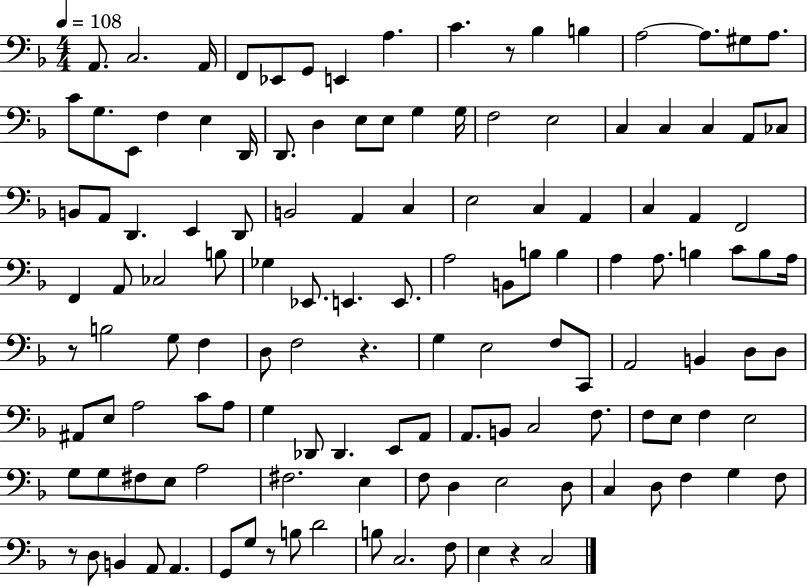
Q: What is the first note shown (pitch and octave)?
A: A2